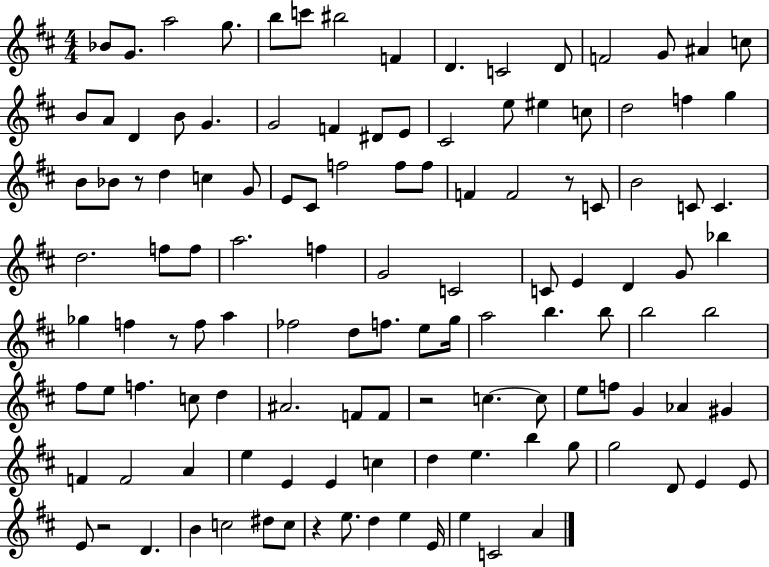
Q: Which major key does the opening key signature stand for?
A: D major